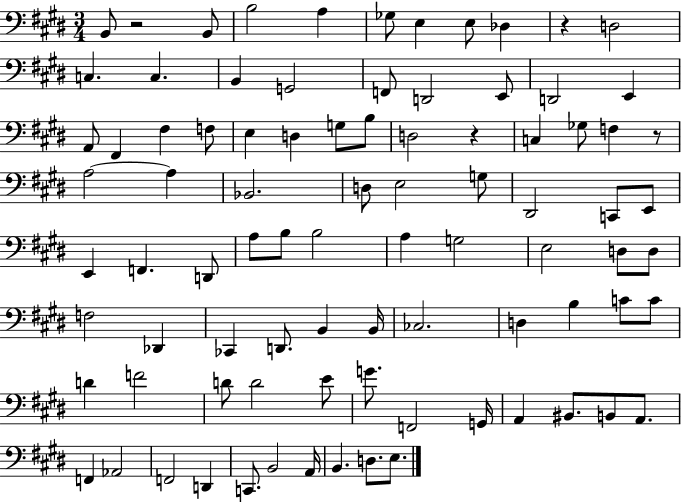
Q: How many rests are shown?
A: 4